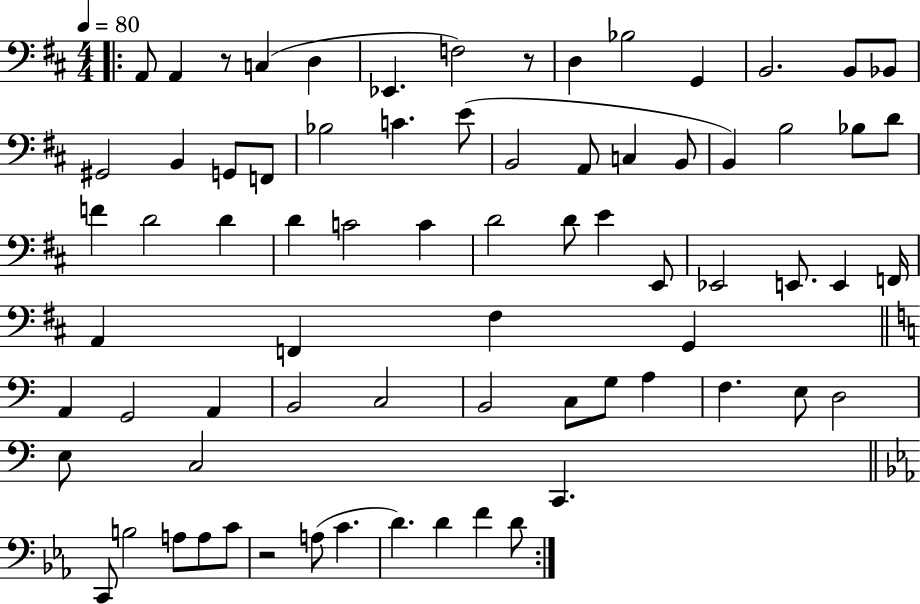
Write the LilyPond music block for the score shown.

{
  \clef bass
  \numericTimeSignature
  \time 4/4
  \key d \major
  \tempo 4 = 80
  \repeat volta 2 { \bar ".|:" a,8 a,4 r8 c4( d4 | ees,4. f2) r8 | d4 bes2 g,4 | b,2. b,8 bes,8 | \break gis,2 b,4 g,8 f,8 | bes2 c'4. e'8( | b,2 a,8 c4 b,8 | b,4) b2 bes8 d'8 | \break f'4 d'2 d'4 | d'4 c'2 c'4 | d'2 d'8 e'4 e,8 | ees,2 e,8. e,4 f,16 | \break a,4 f,4 fis4 g,4 | \bar "||" \break \key c \major a,4 g,2 a,4 | b,2 c2 | b,2 c8 g8 a4 | f4. e8 d2 | \break e8 c2 c,4. | \bar "||" \break \key ees \major c,8 b2 a8 a8 c'8 | r2 a8( c'4. | d'4.) d'4 f'4 d'8 | }
}